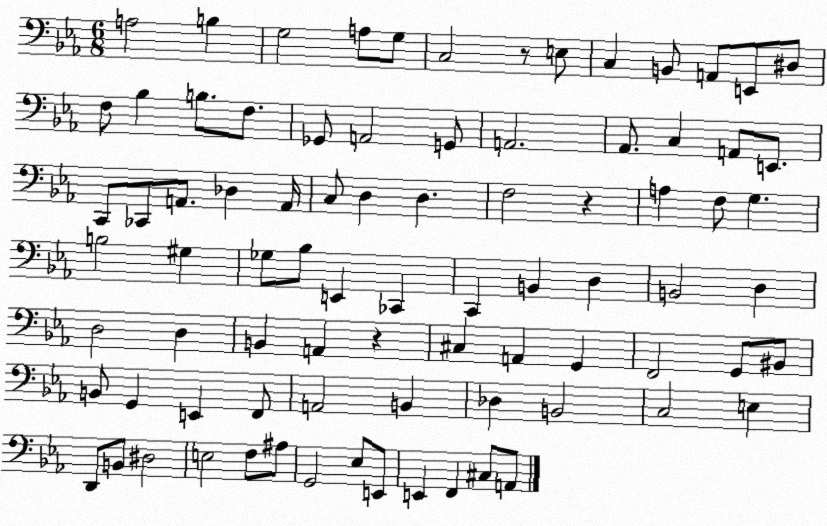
X:1
T:
M:6/8
L:1/8
K:Eb clef=bass
=A,4 =B,2 | G,4 =A, G, | C,4 z =E, | C,2 =B,, =A,, =E,, ^D, |
F, B,2 =B,3/2 F,3/2 | _G,, =A,,4 =G,, | =A,,6 | A,,3/2 C,2 =A,, =E,,3/2 |
C,, _C,, =A,,3/2 _D,2 =A,,/2 | C, D,2 D,3 | F,4 z2 | =A,2 F, G,3 |
=B,4 ^G,2 | _G, B, =E,,2 _C,,2 | C,,2 =B,,2 D,2 | =B,,4 D,2 |
D,4 D,2 | =B,,2 =A,,2 z2 | ^C,2 =A,,2 G,,2 | F,,4 G,, ^B,, |
=B,, G,,2 =E,,2 F,, | =A,,4 =B,,2 | _D,2 =B,,4 | C,4 =E,2 |
D,, =B,, ^D,4 | =E,4 F, ^A, | G,,4 E, =E,, | =E,,2 F,,2 ^C, =A,, |]